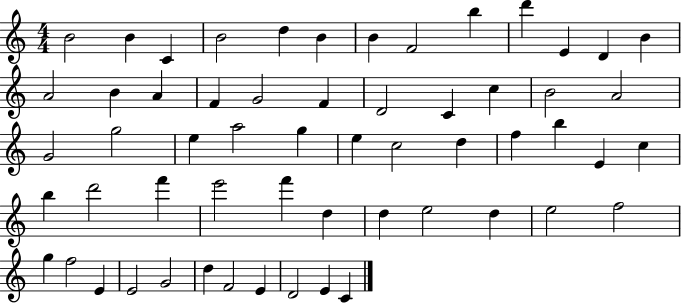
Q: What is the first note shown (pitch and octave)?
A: B4